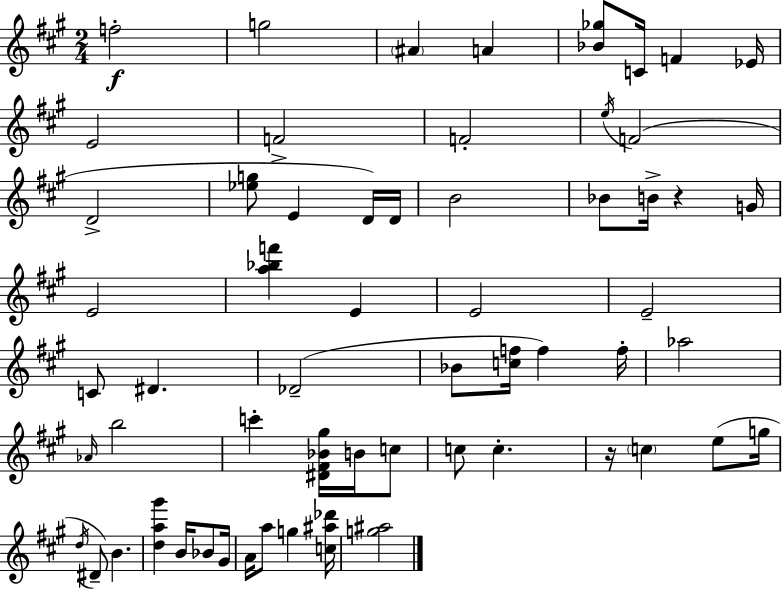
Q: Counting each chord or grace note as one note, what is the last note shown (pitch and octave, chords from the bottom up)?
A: [G5,A#5]